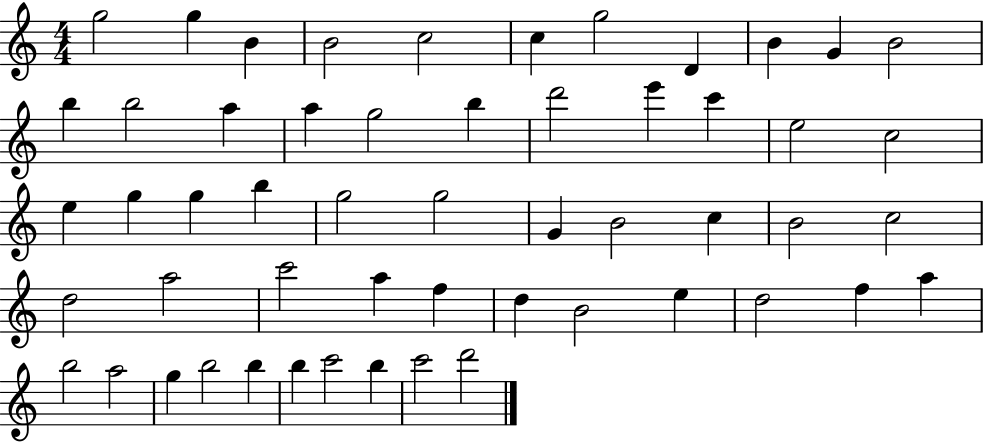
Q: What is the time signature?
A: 4/4